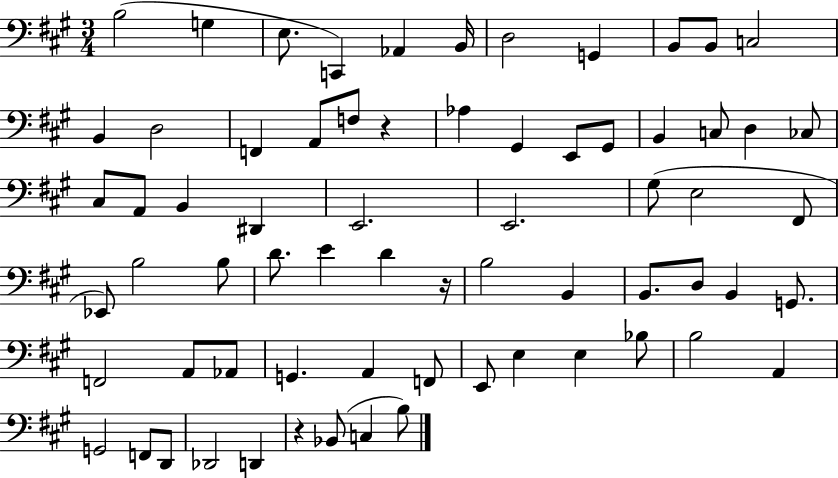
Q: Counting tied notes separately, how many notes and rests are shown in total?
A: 68